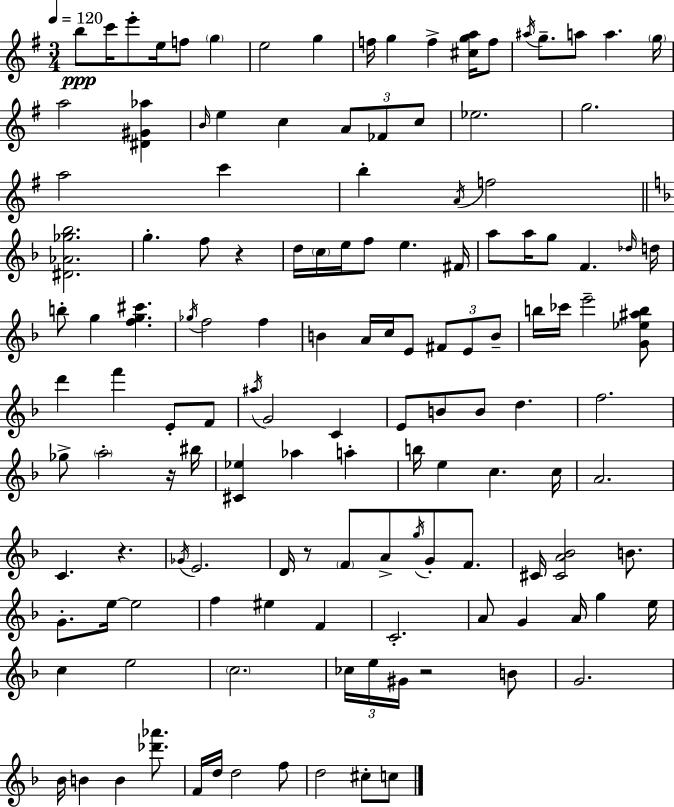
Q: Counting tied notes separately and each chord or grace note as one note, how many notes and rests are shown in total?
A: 136